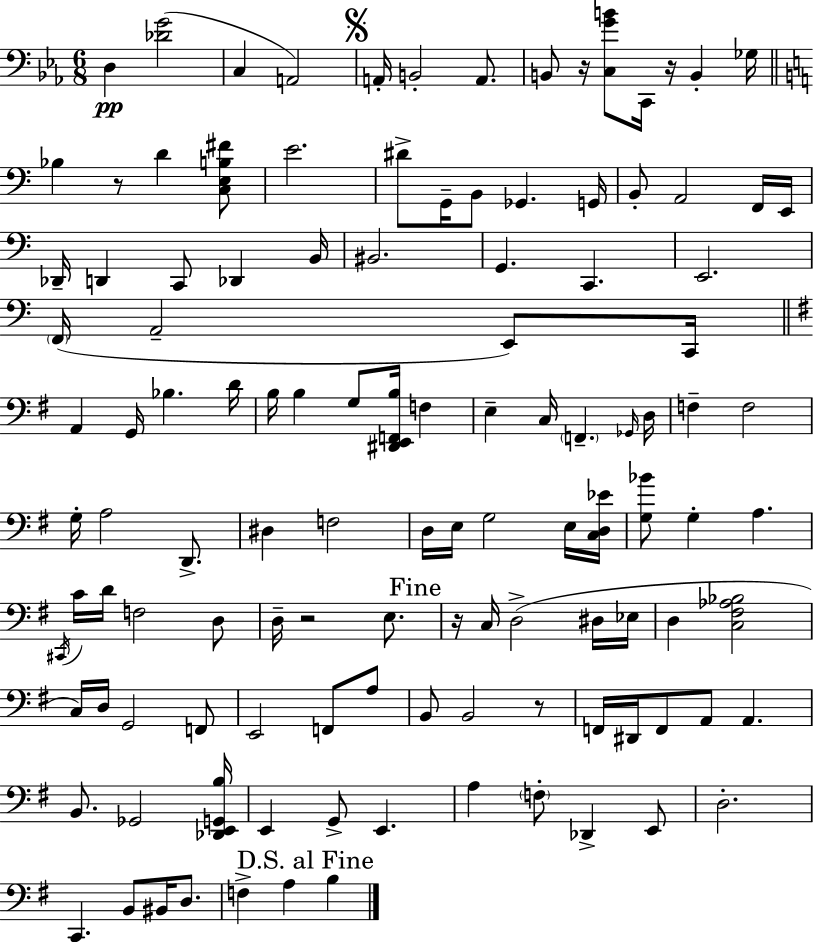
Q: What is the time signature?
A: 6/8